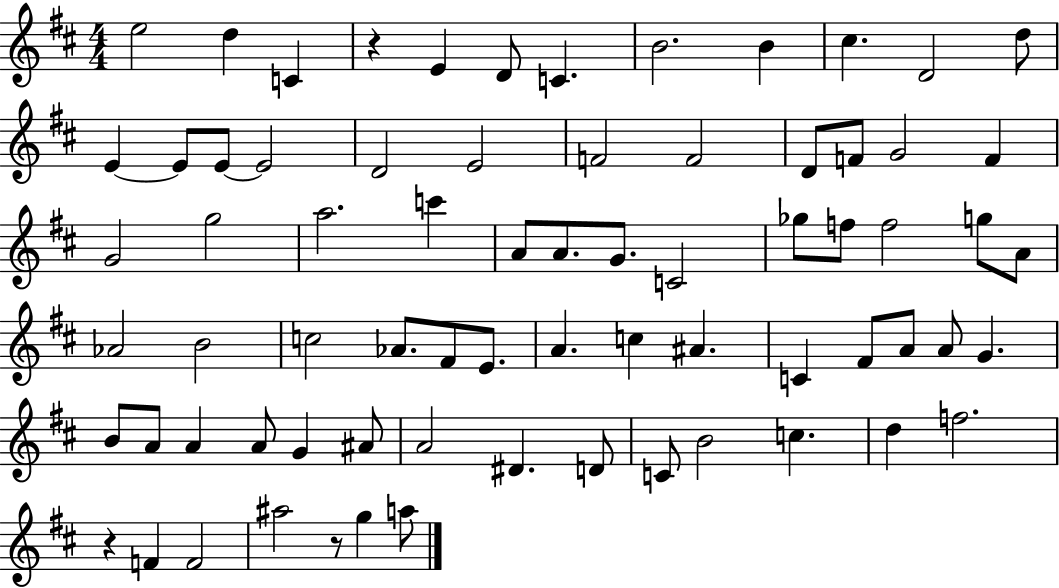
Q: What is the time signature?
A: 4/4